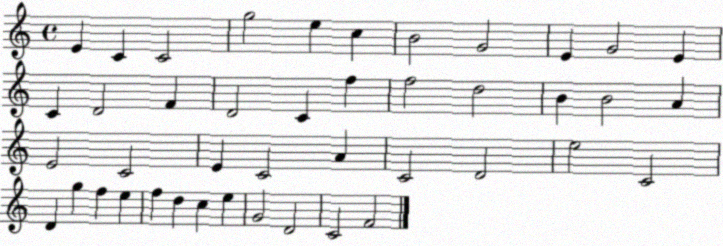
X:1
T:
M:C
L:1/8
K:C
E2 C2 C4 | g4 e2 c2 | B4 G4 | E2 G4 E2 |
C2 D4 F2 | D4 C2 f2 | f4 d4 | B2 B4 A2 |
E4 C4 | E2 C4 A2 | C4 D4 | e4 C4 |
D2 g2 f2 e2 | f2 d2 c2 e2 | G4 D4 | C4 F4 |]